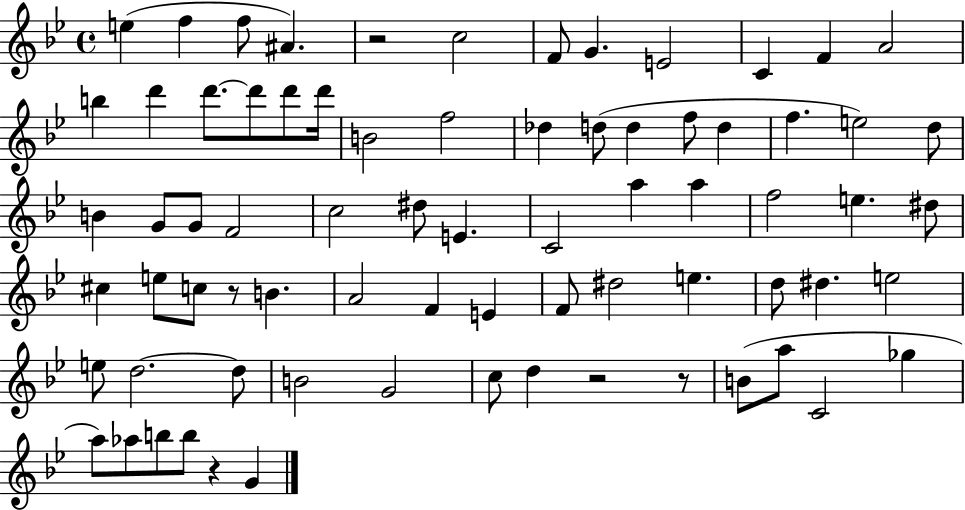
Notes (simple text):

E5/q F5/q F5/e A#4/q. R/h C5/h F4/e G4/q. E4/h C4/q F4/q A4/h B5/q D6/q D6/e. D6/e D6/e D6/s B4/h F5/h Db5/q D5/e D5/q F5/e D5/q F5/q. E5/h D5/e B4/q G4/e G4/e F4/h C5/h D#5/e E4/q. C4/h A5/q A5/q F5/h E5/q. D#5/e C#5/q E5/e C5/e R/e B4/q. A4/h F4/q E4/q F4/e D#5/h E5/q. D5/e D#5/q. E5/h E5/e D5/h. D5/e B4/h G4/h C5/e D5/q R/h R/e B4/e A5/e C4/h Gb5/q A5/e Ab5/e B5/e B5/e R/q G4/q